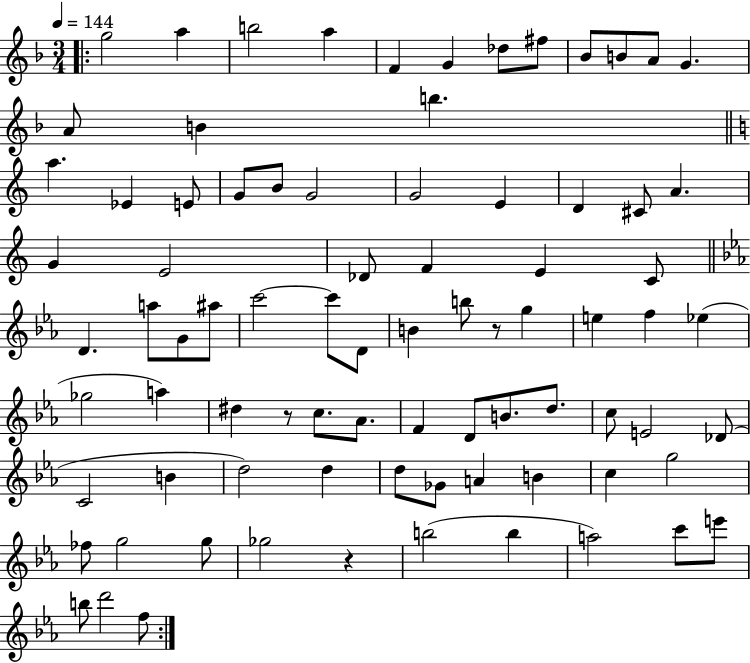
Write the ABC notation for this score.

X:1
T:
M:3/4
L:1/8
Q:1/4=144
K:F
|: g4 a2 | =b4 a2 | F2 G2 _d ^f | B =B A G3 |
A =B2 =b3 ||
K:C
a3 _E2 =E | G B G4 | G4 E2 | D2 ^C A3 |
G2 E4 | _D F2 E2 C ||
K:Cm
D3 =a G ^a | c'4- c' D | =B2 =b z g2 | =e2 f2 (_e2 |
_g4 =a2) | ^d2 z c3/2 A3/2 | F2 D =B3/2 d3/2 | c =E4 (_D |
C4 =B2 | d4) d2 | d _G =A2 =B2 | c2 g4 |
_f g4 g | _g4 z2 | (=b4 =b2 | =a4) c' =e' |
=b d'4 f :|